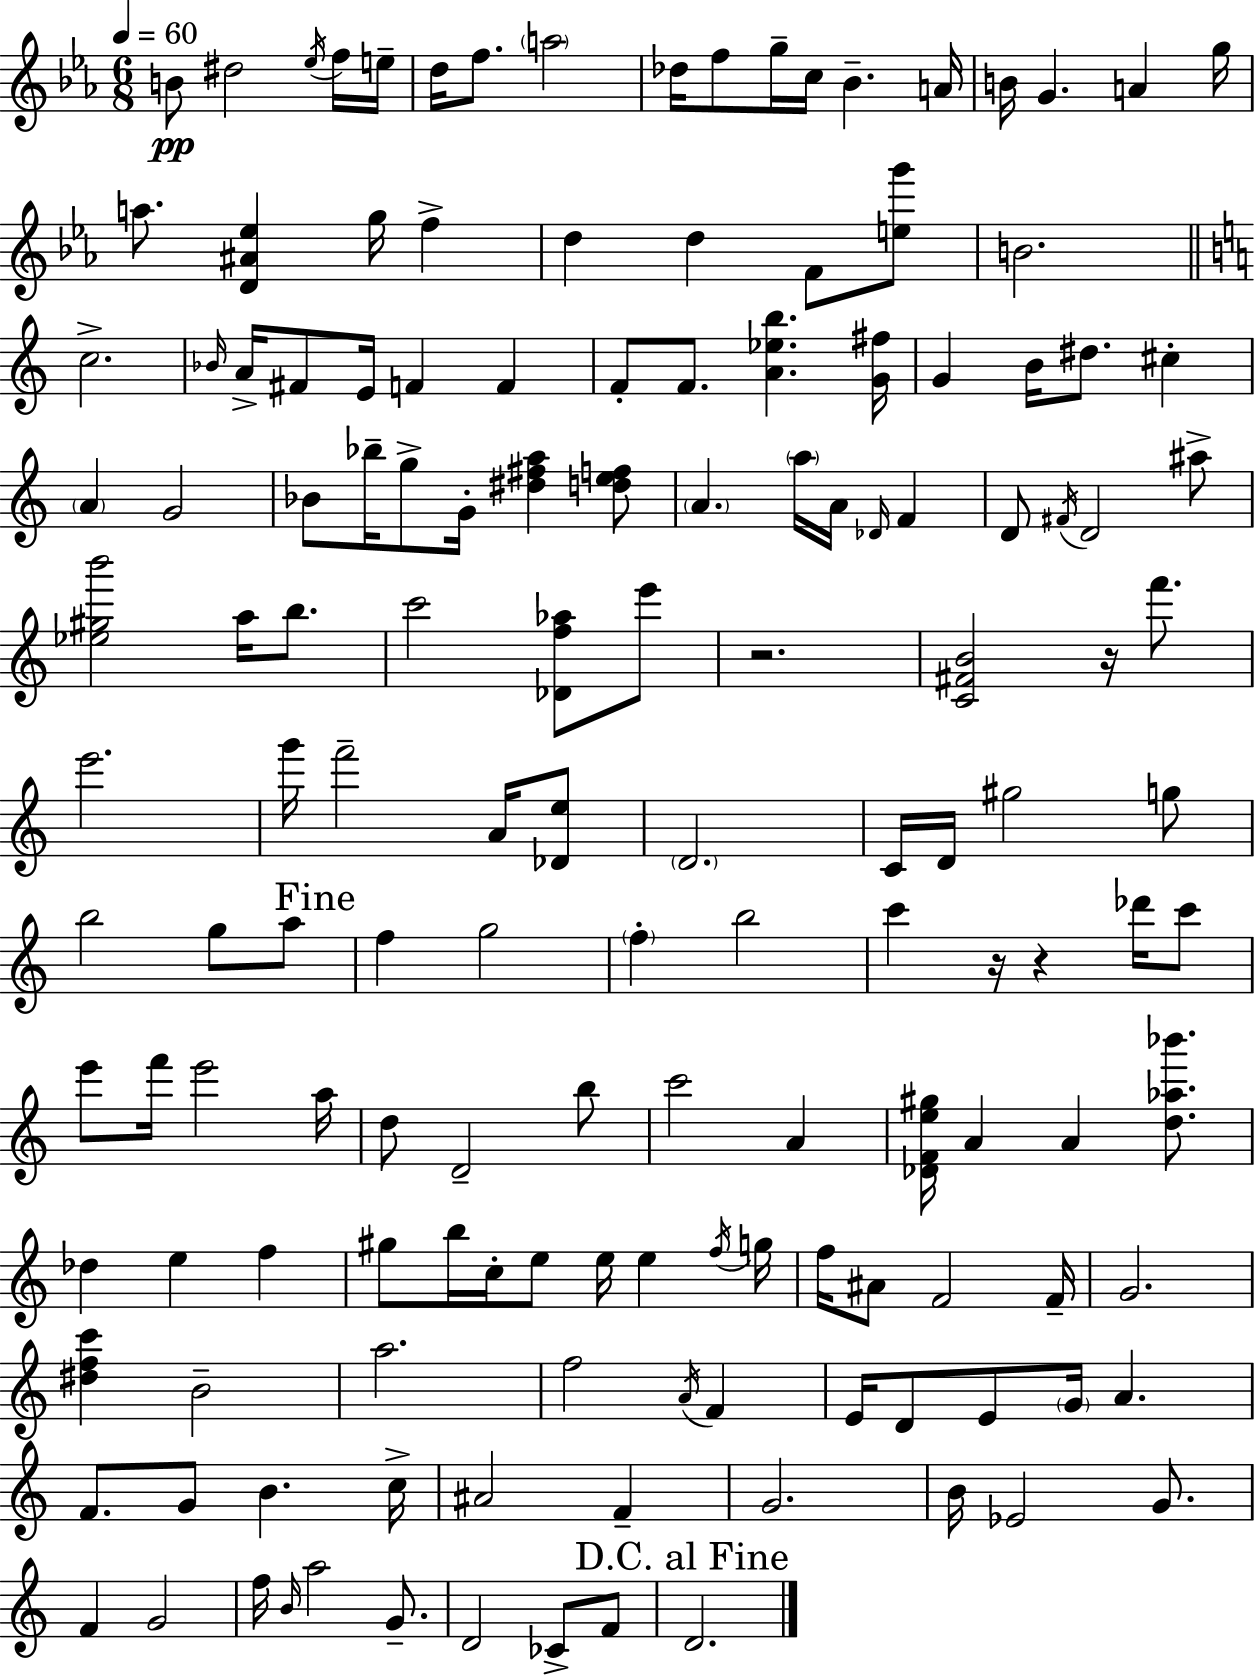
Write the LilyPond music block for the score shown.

{
  \clef treble
  \numericTimeSignature
  \time 6/8
  \key c \minor
  \tempo 4 = 60
  b'8\pp dis''2 \acciaccatura { ees''16 } f''16 e''16-- | d''16 f''8. \parenthesize a''2 | des''16 f''8 g''16-- c''16 bes'4.-- a'16 | b'16 g'4. a'4 g''16 | \break a''8. <d' ais' ees''>4 g''16 f''4-> | d''4 d''4 f'8 <e'' g'''>8 | b'2. | \bar "||" \break \key c \major c''2.-> | \grace { bes'16 } a'16-> fis'8 e'16 f'4 f'4 | f'8-. f'8. <a' ees'' b''>4. <g' fis''>16 | g'4 b'16 dis''8. cis''4-. | \break \parenthesize a'4 g'2 | bes'8 bes''16-- g''8-> g'16-. <dis'' fis'' a''>4 <d'' e'' f''>8 | \parenthesize a'4. \parenthesize a''16 a'16 \grace { des'16 } f'4 | d'8 \acciaccatura { fis'16 } d'2 ais''8-> | \break <ees'' gis'' b'''>2 a''16 b''8. | c'''2 <des' f'' aes''>8 e'''8 | r2. | <c' fis' b'>2 r16 f'''8. | \break e'''2. | g'''16 f'''2-- a'16 <des' e''>8 | \parenthesize d'2. | c'16 d'16 gis''2 g''8 | \break b''2 g''8 a''8 | \once \override Score.RehearsalMark.break-visibility = #begin-of-line-invisible \once \override Score.RehearsalMark.self-alignment-X = #RIGHT \mark "Fine" f''4 g''2 | \parenthesize f''4-. b''2 | c'''4 r16 r4 des'''16 c'''8 | \break e'''8 f'''16 e'''2 a''16 | d''8 d'2-- b''8 | c'''2 a'4 | <des' f' e'' gis''>16 a'4 a'4 <d'' aes'' bes'''>8. | \break des''4 e''4 f''4 | gis''8 b''16 c''16-. e''8 e''16 e''4 \acciaccatura { f''16 } g''16 | f''16 ais'8 f'2 f'16-- | g'2. | \break <dis'' f'' c'''>4 b'2-- | a''2. | f''2 \acciaccatura { a'16 } f'4 | e'16 d'8 e'8 \parenthesize g'16 a'4. | \break f'8. g'8 b'4. c''16-> | ais'2 f'4-- | g'2. | b'16 ees'2 g'8. | \break f'4 g'2 | f''16 \grace { b'16 } a''2 g'8.-- | d'2 ces'8-> f'8 | d'2. | \break \once \override Score.RehearsalMark.break-visibility = #begin-of-line-invisible \once \override Score.RehearsalMark.self-alignment-X = #RIGHT \mark "D.C. al Fine" \bar "|."
}